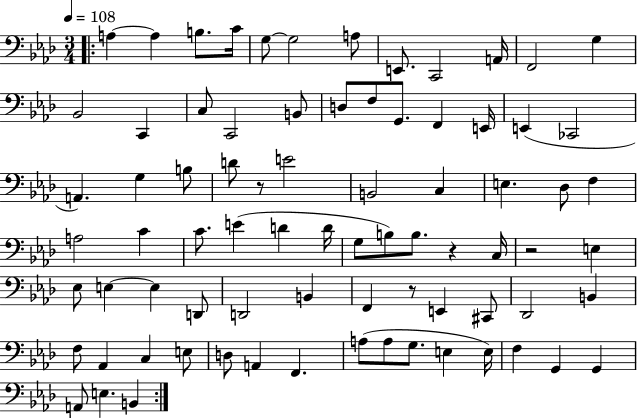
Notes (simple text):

A3/q A3/q B3/e. C4/s G3/e G3/h A3/e E2/e. C2/h A2/s F2/h G3/q Bb2/h C2/q C3/e C2/h B2/e D3/e F3/e G2/e. F2/q E2/s E2/q Cb2/h A2/q. G3/q B3/e D4/e R/e E4/h B2/h C3/q E3/q. Db3/e F3/q A3/h C4/q C4/e. E4/q D4/q D4/s G3/e B3/e B3/e. R/q C3/s R/h E3/q Eb3/e E3/q E3/q D2/e D2/h B2/q F2/q R/e E2/q C#2/e Db2/h B2/q F3/e Ab2/q C3/q E3/e D3/e A2/q F2/q. A3/e A3/e G3/e. E3/q E3/s F3/q G2/q G2/q A2/e E3/q. B2/q